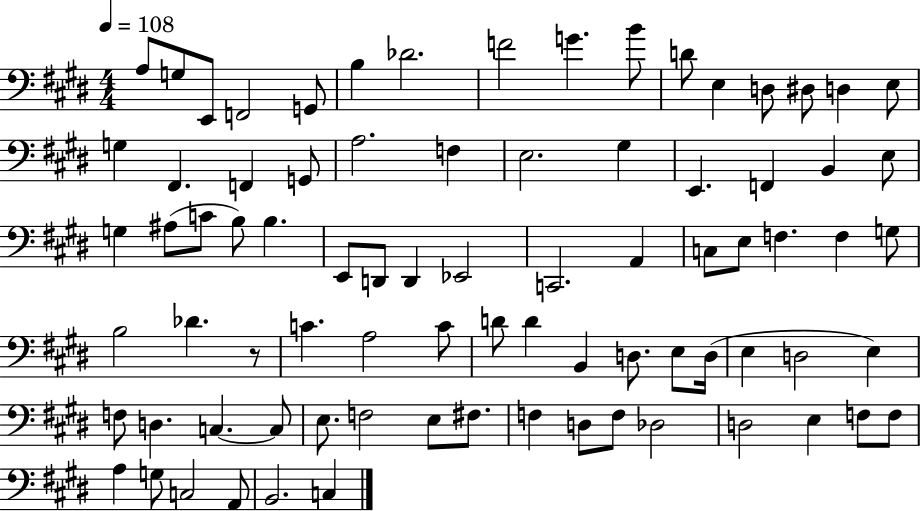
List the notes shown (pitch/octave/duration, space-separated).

A3/e G3/e E2/e F2/h G2/e B3/q Db4/h. F4/h G4/q. B4/e D4/e E3/q D3/e D#3/e D3/q E3/e G3/q F#2/q. F2/q G2/e A3/h. F3/q E3/h. G#3/q E2/q. F2/q B2/q E3/e G3/q A#3/e C4/e B3/e B3/q. E2/e D2/e D2/q Eb2/h C2/h. A2/q C3/e E3/e F3/q. F3/q G3/e B3/h Db4/q. R/e C4/q. A3/h C4/e D4/e D4/q B2/q D3/e. E3/e D3/s E3/q D3/h E3/q F3/e D3/q. C3/q. C3/e E3/e. F3/h E3/e F#3/e. F3/q D3/e F3/e Db3/h D3/h E3/q F3/e F3/e A3/q G3/e C3/h A2/e B2/h. C3/q